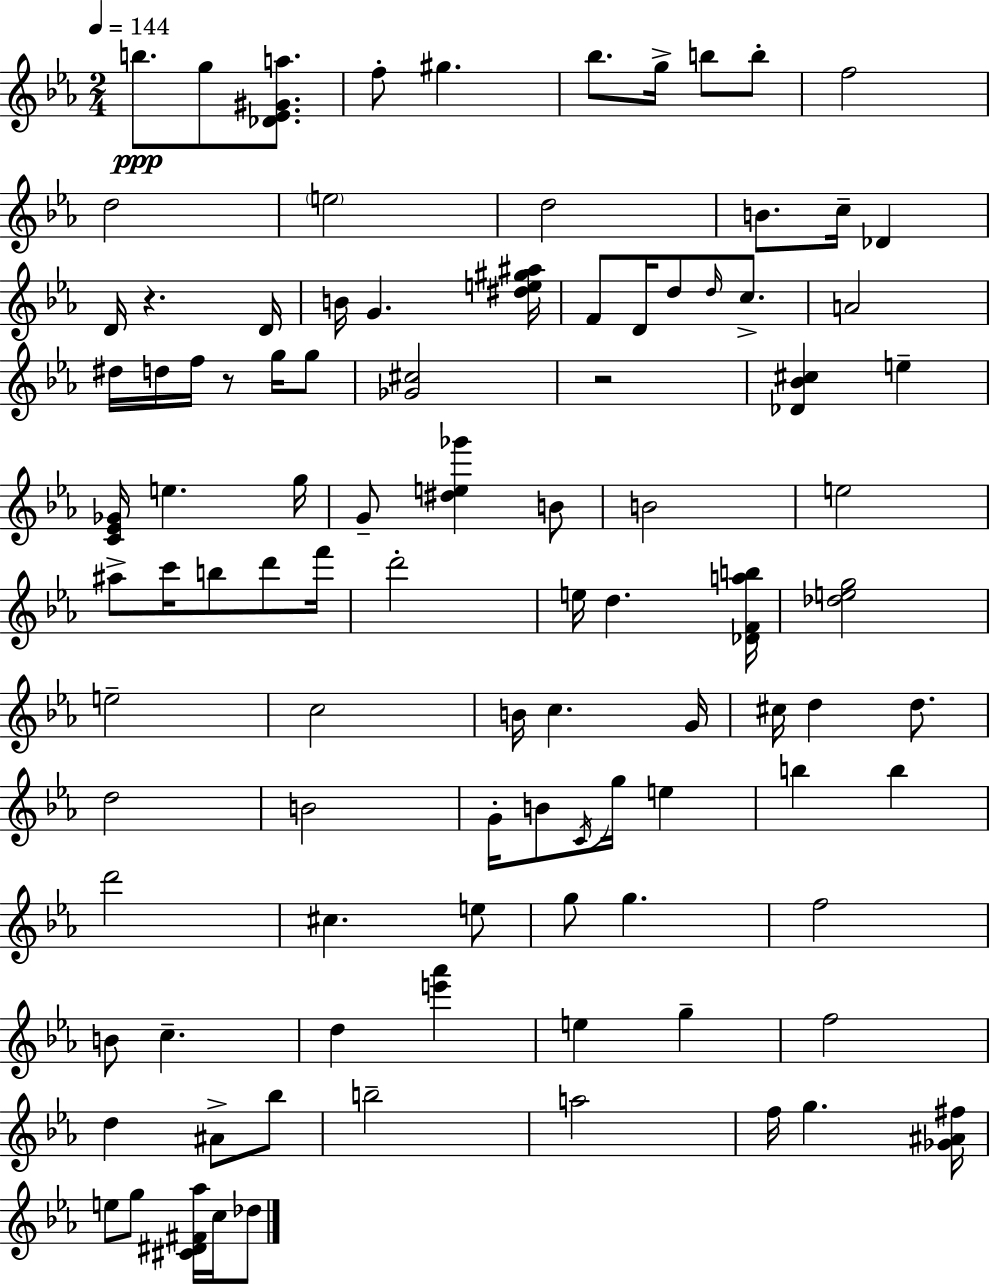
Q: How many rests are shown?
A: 3